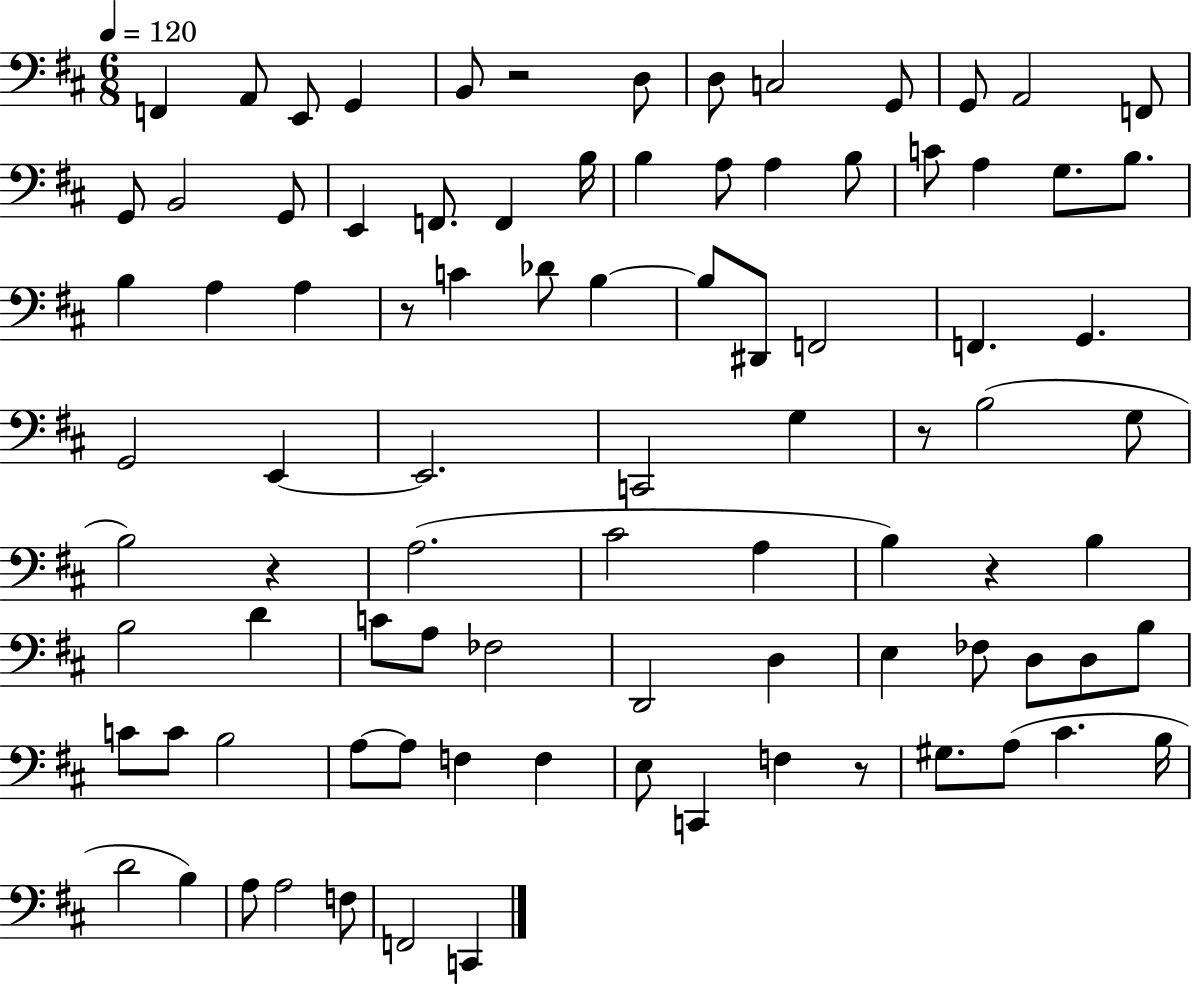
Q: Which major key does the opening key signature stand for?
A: D major